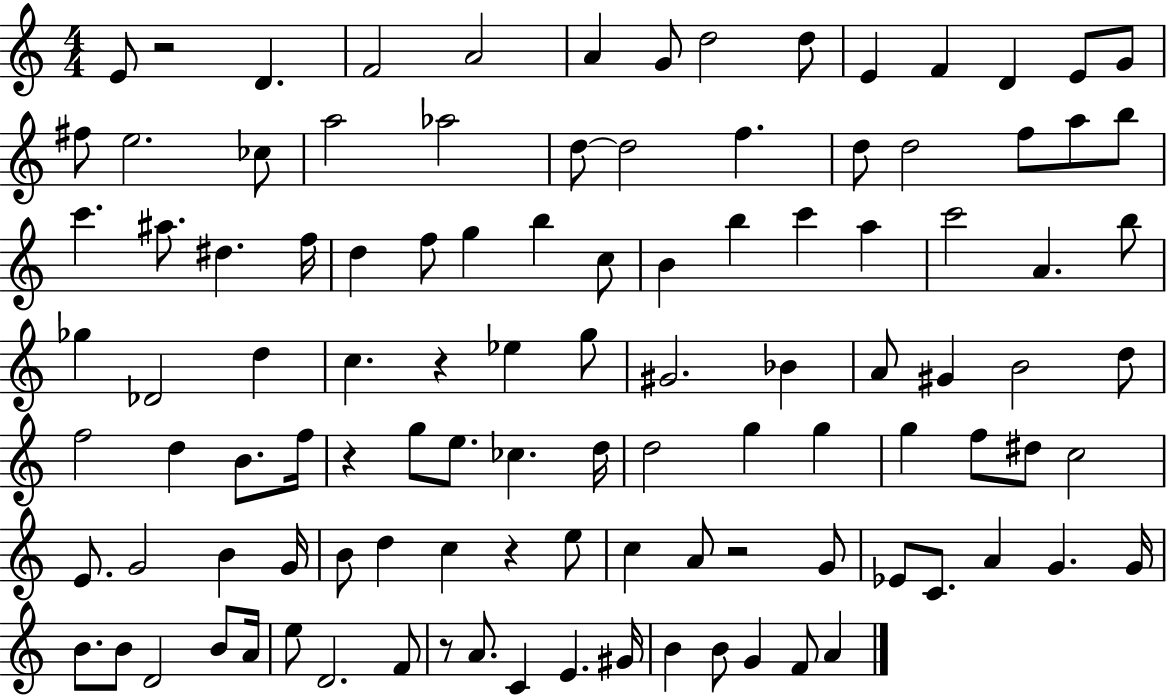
E4/e R/h D4/q. F4/h A4/h A4/q G4/e D5/h D5/e E4/q F4/q D4/q E4/e G4/e F#5/e E5/h. Cb5/e A5/h Ab5/h D5/e D5/h F5/q. D5/e D5/h F5/e A5/e B5/e C6/q. A#5/e. D#5/q. F5/s D5/q F5/e G5/q B5/q C5/e B4/q B5/q C6/q A5/q C6/h A4/q. B5/e Gb5/q Db4/h D5/q C5/q. R/q Eb5/q G5/e G#4/h. Bb4/q A4/e G#4/q B4/h D5/e F5/h D5/q B4/e. F5/s R/q G5/e E5/e. Cb5/q. D5/s D5/h G5/q G5/q G5/q F5/e D#5/e C5/h E4/e. G4/h B4/q G4/s B4/e D5/q C5/q R/q E5/e C5/q A4/e R/h G4/e Eb4/e C4/e. A4/q G4/q. G4/s B4/e. B4/e D4/h B4/e A4/s E5/e D4/h. F4/e R/e A4/e. C4/q E4/q. G#4/s B4/q B4/e G4/q F4/e A4/q